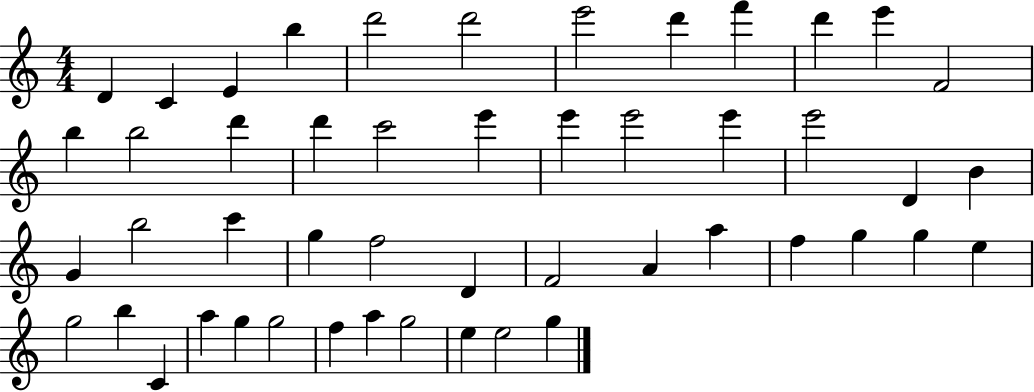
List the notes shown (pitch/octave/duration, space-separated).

D4/q C4/q E4/q B5/q D6/h D6/h E6/h D6/q F6/q D6/q E6/q F4/h B5/q B5/h D6/q D6/q C6/h E6/q E6/q E6/h E6/q E6/h D4/q B4/q G4/q B5/h C6/q G5/q F5/h D4/q F4/h A4/q A5/q F5/q G5/q G5/q E5/q G5/h B5/q C4/q A5/q G5/q G5/h F5/q A5/q G5/h E5/q E5/h G5/q